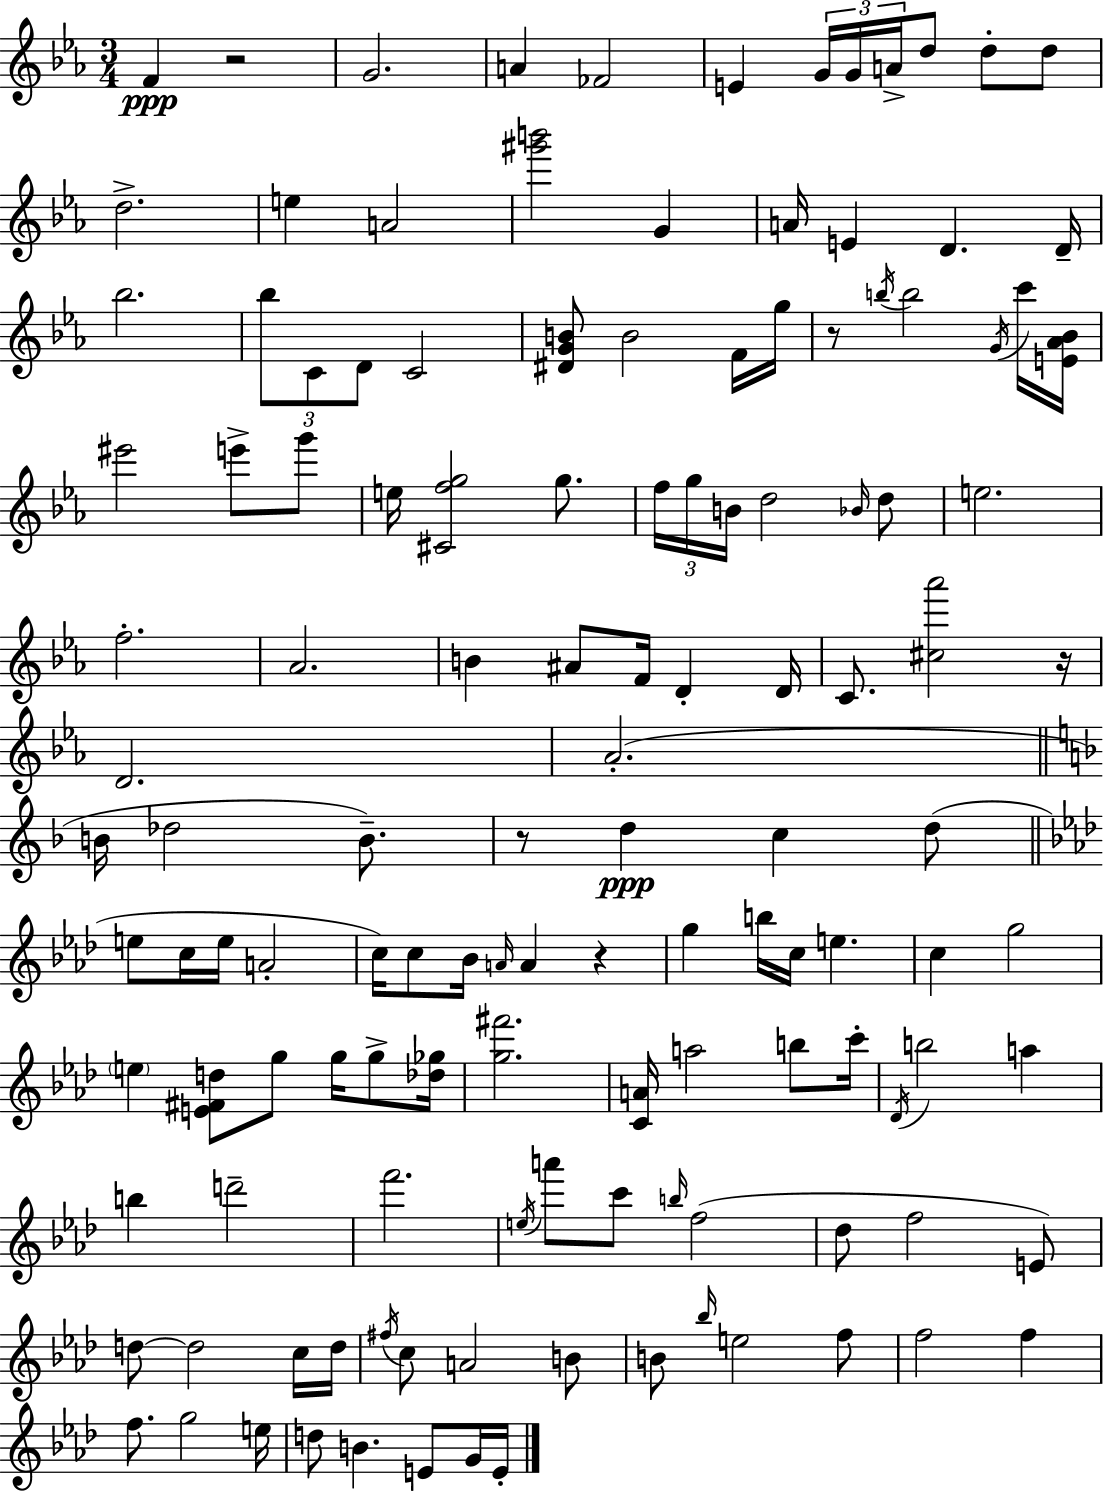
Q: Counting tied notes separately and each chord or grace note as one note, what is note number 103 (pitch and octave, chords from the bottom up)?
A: F5